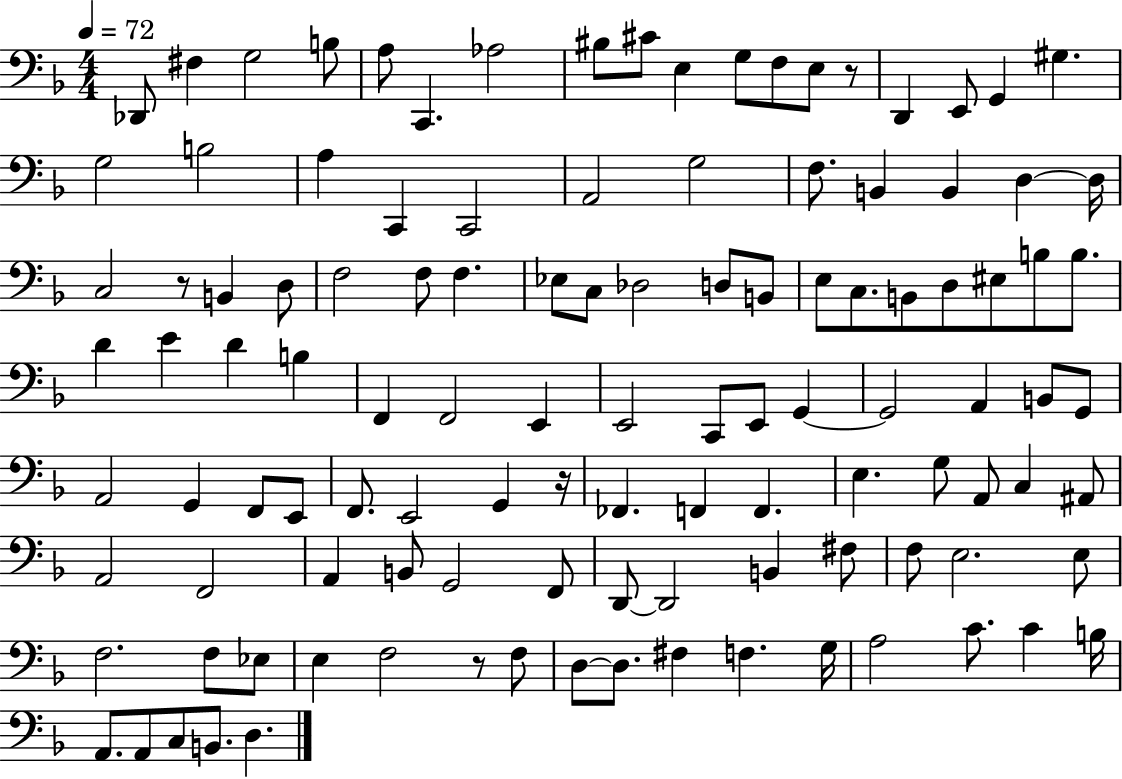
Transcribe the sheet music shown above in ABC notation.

X:1
T:
M:4/4
L:1/8
Q:1/4=72
K:F clef=bass
_D,, ^F,2 G,4 =B, | A, C,,3 _A,4 | ^B, ^C E,2 G, F, E, z | D,,2 E,, G,,2 ^G,3 |
G,4 =B,4 | A,2 C,,2 C,,4 | A,,4 G,4 | F,3/2 =B,,2 =B,,2 D,2- D,/2 |
C,4 z =B,,2 D, | F,4 F, F,3 | _E, C, _D,4 =D, =B,, | E, C,3/2 =B,, D, ^E, =B, =B,3/2 |
D2 E2 D2 =B,2 | F,,2 F,,4 E,,2 | E,,4 C,, E,, G,,2- | G,,4 A,,2 =B,, G,, |
A,,4 G,,2 F,, E,, | F,,3/2 E,,4 G,,2 z/2 | _F,,3 =F,,2 =F,,3 | E,3 G, A,, C,2 ^A,, |
A,,4 F,,4 | A,,2 =B,, G,,4 F,, | D,,- D,,4 =B,,2 ^F, | F, E,6 E, |
F,6 F, _E, | E,2 F,4 z F, | D,- D,3/2 ^F,2 =F,3 G,/2 | A,4 C3/2 C2 =B,/2 |
A,,3/2 A,, C, =B,,3/2 D,3 |]